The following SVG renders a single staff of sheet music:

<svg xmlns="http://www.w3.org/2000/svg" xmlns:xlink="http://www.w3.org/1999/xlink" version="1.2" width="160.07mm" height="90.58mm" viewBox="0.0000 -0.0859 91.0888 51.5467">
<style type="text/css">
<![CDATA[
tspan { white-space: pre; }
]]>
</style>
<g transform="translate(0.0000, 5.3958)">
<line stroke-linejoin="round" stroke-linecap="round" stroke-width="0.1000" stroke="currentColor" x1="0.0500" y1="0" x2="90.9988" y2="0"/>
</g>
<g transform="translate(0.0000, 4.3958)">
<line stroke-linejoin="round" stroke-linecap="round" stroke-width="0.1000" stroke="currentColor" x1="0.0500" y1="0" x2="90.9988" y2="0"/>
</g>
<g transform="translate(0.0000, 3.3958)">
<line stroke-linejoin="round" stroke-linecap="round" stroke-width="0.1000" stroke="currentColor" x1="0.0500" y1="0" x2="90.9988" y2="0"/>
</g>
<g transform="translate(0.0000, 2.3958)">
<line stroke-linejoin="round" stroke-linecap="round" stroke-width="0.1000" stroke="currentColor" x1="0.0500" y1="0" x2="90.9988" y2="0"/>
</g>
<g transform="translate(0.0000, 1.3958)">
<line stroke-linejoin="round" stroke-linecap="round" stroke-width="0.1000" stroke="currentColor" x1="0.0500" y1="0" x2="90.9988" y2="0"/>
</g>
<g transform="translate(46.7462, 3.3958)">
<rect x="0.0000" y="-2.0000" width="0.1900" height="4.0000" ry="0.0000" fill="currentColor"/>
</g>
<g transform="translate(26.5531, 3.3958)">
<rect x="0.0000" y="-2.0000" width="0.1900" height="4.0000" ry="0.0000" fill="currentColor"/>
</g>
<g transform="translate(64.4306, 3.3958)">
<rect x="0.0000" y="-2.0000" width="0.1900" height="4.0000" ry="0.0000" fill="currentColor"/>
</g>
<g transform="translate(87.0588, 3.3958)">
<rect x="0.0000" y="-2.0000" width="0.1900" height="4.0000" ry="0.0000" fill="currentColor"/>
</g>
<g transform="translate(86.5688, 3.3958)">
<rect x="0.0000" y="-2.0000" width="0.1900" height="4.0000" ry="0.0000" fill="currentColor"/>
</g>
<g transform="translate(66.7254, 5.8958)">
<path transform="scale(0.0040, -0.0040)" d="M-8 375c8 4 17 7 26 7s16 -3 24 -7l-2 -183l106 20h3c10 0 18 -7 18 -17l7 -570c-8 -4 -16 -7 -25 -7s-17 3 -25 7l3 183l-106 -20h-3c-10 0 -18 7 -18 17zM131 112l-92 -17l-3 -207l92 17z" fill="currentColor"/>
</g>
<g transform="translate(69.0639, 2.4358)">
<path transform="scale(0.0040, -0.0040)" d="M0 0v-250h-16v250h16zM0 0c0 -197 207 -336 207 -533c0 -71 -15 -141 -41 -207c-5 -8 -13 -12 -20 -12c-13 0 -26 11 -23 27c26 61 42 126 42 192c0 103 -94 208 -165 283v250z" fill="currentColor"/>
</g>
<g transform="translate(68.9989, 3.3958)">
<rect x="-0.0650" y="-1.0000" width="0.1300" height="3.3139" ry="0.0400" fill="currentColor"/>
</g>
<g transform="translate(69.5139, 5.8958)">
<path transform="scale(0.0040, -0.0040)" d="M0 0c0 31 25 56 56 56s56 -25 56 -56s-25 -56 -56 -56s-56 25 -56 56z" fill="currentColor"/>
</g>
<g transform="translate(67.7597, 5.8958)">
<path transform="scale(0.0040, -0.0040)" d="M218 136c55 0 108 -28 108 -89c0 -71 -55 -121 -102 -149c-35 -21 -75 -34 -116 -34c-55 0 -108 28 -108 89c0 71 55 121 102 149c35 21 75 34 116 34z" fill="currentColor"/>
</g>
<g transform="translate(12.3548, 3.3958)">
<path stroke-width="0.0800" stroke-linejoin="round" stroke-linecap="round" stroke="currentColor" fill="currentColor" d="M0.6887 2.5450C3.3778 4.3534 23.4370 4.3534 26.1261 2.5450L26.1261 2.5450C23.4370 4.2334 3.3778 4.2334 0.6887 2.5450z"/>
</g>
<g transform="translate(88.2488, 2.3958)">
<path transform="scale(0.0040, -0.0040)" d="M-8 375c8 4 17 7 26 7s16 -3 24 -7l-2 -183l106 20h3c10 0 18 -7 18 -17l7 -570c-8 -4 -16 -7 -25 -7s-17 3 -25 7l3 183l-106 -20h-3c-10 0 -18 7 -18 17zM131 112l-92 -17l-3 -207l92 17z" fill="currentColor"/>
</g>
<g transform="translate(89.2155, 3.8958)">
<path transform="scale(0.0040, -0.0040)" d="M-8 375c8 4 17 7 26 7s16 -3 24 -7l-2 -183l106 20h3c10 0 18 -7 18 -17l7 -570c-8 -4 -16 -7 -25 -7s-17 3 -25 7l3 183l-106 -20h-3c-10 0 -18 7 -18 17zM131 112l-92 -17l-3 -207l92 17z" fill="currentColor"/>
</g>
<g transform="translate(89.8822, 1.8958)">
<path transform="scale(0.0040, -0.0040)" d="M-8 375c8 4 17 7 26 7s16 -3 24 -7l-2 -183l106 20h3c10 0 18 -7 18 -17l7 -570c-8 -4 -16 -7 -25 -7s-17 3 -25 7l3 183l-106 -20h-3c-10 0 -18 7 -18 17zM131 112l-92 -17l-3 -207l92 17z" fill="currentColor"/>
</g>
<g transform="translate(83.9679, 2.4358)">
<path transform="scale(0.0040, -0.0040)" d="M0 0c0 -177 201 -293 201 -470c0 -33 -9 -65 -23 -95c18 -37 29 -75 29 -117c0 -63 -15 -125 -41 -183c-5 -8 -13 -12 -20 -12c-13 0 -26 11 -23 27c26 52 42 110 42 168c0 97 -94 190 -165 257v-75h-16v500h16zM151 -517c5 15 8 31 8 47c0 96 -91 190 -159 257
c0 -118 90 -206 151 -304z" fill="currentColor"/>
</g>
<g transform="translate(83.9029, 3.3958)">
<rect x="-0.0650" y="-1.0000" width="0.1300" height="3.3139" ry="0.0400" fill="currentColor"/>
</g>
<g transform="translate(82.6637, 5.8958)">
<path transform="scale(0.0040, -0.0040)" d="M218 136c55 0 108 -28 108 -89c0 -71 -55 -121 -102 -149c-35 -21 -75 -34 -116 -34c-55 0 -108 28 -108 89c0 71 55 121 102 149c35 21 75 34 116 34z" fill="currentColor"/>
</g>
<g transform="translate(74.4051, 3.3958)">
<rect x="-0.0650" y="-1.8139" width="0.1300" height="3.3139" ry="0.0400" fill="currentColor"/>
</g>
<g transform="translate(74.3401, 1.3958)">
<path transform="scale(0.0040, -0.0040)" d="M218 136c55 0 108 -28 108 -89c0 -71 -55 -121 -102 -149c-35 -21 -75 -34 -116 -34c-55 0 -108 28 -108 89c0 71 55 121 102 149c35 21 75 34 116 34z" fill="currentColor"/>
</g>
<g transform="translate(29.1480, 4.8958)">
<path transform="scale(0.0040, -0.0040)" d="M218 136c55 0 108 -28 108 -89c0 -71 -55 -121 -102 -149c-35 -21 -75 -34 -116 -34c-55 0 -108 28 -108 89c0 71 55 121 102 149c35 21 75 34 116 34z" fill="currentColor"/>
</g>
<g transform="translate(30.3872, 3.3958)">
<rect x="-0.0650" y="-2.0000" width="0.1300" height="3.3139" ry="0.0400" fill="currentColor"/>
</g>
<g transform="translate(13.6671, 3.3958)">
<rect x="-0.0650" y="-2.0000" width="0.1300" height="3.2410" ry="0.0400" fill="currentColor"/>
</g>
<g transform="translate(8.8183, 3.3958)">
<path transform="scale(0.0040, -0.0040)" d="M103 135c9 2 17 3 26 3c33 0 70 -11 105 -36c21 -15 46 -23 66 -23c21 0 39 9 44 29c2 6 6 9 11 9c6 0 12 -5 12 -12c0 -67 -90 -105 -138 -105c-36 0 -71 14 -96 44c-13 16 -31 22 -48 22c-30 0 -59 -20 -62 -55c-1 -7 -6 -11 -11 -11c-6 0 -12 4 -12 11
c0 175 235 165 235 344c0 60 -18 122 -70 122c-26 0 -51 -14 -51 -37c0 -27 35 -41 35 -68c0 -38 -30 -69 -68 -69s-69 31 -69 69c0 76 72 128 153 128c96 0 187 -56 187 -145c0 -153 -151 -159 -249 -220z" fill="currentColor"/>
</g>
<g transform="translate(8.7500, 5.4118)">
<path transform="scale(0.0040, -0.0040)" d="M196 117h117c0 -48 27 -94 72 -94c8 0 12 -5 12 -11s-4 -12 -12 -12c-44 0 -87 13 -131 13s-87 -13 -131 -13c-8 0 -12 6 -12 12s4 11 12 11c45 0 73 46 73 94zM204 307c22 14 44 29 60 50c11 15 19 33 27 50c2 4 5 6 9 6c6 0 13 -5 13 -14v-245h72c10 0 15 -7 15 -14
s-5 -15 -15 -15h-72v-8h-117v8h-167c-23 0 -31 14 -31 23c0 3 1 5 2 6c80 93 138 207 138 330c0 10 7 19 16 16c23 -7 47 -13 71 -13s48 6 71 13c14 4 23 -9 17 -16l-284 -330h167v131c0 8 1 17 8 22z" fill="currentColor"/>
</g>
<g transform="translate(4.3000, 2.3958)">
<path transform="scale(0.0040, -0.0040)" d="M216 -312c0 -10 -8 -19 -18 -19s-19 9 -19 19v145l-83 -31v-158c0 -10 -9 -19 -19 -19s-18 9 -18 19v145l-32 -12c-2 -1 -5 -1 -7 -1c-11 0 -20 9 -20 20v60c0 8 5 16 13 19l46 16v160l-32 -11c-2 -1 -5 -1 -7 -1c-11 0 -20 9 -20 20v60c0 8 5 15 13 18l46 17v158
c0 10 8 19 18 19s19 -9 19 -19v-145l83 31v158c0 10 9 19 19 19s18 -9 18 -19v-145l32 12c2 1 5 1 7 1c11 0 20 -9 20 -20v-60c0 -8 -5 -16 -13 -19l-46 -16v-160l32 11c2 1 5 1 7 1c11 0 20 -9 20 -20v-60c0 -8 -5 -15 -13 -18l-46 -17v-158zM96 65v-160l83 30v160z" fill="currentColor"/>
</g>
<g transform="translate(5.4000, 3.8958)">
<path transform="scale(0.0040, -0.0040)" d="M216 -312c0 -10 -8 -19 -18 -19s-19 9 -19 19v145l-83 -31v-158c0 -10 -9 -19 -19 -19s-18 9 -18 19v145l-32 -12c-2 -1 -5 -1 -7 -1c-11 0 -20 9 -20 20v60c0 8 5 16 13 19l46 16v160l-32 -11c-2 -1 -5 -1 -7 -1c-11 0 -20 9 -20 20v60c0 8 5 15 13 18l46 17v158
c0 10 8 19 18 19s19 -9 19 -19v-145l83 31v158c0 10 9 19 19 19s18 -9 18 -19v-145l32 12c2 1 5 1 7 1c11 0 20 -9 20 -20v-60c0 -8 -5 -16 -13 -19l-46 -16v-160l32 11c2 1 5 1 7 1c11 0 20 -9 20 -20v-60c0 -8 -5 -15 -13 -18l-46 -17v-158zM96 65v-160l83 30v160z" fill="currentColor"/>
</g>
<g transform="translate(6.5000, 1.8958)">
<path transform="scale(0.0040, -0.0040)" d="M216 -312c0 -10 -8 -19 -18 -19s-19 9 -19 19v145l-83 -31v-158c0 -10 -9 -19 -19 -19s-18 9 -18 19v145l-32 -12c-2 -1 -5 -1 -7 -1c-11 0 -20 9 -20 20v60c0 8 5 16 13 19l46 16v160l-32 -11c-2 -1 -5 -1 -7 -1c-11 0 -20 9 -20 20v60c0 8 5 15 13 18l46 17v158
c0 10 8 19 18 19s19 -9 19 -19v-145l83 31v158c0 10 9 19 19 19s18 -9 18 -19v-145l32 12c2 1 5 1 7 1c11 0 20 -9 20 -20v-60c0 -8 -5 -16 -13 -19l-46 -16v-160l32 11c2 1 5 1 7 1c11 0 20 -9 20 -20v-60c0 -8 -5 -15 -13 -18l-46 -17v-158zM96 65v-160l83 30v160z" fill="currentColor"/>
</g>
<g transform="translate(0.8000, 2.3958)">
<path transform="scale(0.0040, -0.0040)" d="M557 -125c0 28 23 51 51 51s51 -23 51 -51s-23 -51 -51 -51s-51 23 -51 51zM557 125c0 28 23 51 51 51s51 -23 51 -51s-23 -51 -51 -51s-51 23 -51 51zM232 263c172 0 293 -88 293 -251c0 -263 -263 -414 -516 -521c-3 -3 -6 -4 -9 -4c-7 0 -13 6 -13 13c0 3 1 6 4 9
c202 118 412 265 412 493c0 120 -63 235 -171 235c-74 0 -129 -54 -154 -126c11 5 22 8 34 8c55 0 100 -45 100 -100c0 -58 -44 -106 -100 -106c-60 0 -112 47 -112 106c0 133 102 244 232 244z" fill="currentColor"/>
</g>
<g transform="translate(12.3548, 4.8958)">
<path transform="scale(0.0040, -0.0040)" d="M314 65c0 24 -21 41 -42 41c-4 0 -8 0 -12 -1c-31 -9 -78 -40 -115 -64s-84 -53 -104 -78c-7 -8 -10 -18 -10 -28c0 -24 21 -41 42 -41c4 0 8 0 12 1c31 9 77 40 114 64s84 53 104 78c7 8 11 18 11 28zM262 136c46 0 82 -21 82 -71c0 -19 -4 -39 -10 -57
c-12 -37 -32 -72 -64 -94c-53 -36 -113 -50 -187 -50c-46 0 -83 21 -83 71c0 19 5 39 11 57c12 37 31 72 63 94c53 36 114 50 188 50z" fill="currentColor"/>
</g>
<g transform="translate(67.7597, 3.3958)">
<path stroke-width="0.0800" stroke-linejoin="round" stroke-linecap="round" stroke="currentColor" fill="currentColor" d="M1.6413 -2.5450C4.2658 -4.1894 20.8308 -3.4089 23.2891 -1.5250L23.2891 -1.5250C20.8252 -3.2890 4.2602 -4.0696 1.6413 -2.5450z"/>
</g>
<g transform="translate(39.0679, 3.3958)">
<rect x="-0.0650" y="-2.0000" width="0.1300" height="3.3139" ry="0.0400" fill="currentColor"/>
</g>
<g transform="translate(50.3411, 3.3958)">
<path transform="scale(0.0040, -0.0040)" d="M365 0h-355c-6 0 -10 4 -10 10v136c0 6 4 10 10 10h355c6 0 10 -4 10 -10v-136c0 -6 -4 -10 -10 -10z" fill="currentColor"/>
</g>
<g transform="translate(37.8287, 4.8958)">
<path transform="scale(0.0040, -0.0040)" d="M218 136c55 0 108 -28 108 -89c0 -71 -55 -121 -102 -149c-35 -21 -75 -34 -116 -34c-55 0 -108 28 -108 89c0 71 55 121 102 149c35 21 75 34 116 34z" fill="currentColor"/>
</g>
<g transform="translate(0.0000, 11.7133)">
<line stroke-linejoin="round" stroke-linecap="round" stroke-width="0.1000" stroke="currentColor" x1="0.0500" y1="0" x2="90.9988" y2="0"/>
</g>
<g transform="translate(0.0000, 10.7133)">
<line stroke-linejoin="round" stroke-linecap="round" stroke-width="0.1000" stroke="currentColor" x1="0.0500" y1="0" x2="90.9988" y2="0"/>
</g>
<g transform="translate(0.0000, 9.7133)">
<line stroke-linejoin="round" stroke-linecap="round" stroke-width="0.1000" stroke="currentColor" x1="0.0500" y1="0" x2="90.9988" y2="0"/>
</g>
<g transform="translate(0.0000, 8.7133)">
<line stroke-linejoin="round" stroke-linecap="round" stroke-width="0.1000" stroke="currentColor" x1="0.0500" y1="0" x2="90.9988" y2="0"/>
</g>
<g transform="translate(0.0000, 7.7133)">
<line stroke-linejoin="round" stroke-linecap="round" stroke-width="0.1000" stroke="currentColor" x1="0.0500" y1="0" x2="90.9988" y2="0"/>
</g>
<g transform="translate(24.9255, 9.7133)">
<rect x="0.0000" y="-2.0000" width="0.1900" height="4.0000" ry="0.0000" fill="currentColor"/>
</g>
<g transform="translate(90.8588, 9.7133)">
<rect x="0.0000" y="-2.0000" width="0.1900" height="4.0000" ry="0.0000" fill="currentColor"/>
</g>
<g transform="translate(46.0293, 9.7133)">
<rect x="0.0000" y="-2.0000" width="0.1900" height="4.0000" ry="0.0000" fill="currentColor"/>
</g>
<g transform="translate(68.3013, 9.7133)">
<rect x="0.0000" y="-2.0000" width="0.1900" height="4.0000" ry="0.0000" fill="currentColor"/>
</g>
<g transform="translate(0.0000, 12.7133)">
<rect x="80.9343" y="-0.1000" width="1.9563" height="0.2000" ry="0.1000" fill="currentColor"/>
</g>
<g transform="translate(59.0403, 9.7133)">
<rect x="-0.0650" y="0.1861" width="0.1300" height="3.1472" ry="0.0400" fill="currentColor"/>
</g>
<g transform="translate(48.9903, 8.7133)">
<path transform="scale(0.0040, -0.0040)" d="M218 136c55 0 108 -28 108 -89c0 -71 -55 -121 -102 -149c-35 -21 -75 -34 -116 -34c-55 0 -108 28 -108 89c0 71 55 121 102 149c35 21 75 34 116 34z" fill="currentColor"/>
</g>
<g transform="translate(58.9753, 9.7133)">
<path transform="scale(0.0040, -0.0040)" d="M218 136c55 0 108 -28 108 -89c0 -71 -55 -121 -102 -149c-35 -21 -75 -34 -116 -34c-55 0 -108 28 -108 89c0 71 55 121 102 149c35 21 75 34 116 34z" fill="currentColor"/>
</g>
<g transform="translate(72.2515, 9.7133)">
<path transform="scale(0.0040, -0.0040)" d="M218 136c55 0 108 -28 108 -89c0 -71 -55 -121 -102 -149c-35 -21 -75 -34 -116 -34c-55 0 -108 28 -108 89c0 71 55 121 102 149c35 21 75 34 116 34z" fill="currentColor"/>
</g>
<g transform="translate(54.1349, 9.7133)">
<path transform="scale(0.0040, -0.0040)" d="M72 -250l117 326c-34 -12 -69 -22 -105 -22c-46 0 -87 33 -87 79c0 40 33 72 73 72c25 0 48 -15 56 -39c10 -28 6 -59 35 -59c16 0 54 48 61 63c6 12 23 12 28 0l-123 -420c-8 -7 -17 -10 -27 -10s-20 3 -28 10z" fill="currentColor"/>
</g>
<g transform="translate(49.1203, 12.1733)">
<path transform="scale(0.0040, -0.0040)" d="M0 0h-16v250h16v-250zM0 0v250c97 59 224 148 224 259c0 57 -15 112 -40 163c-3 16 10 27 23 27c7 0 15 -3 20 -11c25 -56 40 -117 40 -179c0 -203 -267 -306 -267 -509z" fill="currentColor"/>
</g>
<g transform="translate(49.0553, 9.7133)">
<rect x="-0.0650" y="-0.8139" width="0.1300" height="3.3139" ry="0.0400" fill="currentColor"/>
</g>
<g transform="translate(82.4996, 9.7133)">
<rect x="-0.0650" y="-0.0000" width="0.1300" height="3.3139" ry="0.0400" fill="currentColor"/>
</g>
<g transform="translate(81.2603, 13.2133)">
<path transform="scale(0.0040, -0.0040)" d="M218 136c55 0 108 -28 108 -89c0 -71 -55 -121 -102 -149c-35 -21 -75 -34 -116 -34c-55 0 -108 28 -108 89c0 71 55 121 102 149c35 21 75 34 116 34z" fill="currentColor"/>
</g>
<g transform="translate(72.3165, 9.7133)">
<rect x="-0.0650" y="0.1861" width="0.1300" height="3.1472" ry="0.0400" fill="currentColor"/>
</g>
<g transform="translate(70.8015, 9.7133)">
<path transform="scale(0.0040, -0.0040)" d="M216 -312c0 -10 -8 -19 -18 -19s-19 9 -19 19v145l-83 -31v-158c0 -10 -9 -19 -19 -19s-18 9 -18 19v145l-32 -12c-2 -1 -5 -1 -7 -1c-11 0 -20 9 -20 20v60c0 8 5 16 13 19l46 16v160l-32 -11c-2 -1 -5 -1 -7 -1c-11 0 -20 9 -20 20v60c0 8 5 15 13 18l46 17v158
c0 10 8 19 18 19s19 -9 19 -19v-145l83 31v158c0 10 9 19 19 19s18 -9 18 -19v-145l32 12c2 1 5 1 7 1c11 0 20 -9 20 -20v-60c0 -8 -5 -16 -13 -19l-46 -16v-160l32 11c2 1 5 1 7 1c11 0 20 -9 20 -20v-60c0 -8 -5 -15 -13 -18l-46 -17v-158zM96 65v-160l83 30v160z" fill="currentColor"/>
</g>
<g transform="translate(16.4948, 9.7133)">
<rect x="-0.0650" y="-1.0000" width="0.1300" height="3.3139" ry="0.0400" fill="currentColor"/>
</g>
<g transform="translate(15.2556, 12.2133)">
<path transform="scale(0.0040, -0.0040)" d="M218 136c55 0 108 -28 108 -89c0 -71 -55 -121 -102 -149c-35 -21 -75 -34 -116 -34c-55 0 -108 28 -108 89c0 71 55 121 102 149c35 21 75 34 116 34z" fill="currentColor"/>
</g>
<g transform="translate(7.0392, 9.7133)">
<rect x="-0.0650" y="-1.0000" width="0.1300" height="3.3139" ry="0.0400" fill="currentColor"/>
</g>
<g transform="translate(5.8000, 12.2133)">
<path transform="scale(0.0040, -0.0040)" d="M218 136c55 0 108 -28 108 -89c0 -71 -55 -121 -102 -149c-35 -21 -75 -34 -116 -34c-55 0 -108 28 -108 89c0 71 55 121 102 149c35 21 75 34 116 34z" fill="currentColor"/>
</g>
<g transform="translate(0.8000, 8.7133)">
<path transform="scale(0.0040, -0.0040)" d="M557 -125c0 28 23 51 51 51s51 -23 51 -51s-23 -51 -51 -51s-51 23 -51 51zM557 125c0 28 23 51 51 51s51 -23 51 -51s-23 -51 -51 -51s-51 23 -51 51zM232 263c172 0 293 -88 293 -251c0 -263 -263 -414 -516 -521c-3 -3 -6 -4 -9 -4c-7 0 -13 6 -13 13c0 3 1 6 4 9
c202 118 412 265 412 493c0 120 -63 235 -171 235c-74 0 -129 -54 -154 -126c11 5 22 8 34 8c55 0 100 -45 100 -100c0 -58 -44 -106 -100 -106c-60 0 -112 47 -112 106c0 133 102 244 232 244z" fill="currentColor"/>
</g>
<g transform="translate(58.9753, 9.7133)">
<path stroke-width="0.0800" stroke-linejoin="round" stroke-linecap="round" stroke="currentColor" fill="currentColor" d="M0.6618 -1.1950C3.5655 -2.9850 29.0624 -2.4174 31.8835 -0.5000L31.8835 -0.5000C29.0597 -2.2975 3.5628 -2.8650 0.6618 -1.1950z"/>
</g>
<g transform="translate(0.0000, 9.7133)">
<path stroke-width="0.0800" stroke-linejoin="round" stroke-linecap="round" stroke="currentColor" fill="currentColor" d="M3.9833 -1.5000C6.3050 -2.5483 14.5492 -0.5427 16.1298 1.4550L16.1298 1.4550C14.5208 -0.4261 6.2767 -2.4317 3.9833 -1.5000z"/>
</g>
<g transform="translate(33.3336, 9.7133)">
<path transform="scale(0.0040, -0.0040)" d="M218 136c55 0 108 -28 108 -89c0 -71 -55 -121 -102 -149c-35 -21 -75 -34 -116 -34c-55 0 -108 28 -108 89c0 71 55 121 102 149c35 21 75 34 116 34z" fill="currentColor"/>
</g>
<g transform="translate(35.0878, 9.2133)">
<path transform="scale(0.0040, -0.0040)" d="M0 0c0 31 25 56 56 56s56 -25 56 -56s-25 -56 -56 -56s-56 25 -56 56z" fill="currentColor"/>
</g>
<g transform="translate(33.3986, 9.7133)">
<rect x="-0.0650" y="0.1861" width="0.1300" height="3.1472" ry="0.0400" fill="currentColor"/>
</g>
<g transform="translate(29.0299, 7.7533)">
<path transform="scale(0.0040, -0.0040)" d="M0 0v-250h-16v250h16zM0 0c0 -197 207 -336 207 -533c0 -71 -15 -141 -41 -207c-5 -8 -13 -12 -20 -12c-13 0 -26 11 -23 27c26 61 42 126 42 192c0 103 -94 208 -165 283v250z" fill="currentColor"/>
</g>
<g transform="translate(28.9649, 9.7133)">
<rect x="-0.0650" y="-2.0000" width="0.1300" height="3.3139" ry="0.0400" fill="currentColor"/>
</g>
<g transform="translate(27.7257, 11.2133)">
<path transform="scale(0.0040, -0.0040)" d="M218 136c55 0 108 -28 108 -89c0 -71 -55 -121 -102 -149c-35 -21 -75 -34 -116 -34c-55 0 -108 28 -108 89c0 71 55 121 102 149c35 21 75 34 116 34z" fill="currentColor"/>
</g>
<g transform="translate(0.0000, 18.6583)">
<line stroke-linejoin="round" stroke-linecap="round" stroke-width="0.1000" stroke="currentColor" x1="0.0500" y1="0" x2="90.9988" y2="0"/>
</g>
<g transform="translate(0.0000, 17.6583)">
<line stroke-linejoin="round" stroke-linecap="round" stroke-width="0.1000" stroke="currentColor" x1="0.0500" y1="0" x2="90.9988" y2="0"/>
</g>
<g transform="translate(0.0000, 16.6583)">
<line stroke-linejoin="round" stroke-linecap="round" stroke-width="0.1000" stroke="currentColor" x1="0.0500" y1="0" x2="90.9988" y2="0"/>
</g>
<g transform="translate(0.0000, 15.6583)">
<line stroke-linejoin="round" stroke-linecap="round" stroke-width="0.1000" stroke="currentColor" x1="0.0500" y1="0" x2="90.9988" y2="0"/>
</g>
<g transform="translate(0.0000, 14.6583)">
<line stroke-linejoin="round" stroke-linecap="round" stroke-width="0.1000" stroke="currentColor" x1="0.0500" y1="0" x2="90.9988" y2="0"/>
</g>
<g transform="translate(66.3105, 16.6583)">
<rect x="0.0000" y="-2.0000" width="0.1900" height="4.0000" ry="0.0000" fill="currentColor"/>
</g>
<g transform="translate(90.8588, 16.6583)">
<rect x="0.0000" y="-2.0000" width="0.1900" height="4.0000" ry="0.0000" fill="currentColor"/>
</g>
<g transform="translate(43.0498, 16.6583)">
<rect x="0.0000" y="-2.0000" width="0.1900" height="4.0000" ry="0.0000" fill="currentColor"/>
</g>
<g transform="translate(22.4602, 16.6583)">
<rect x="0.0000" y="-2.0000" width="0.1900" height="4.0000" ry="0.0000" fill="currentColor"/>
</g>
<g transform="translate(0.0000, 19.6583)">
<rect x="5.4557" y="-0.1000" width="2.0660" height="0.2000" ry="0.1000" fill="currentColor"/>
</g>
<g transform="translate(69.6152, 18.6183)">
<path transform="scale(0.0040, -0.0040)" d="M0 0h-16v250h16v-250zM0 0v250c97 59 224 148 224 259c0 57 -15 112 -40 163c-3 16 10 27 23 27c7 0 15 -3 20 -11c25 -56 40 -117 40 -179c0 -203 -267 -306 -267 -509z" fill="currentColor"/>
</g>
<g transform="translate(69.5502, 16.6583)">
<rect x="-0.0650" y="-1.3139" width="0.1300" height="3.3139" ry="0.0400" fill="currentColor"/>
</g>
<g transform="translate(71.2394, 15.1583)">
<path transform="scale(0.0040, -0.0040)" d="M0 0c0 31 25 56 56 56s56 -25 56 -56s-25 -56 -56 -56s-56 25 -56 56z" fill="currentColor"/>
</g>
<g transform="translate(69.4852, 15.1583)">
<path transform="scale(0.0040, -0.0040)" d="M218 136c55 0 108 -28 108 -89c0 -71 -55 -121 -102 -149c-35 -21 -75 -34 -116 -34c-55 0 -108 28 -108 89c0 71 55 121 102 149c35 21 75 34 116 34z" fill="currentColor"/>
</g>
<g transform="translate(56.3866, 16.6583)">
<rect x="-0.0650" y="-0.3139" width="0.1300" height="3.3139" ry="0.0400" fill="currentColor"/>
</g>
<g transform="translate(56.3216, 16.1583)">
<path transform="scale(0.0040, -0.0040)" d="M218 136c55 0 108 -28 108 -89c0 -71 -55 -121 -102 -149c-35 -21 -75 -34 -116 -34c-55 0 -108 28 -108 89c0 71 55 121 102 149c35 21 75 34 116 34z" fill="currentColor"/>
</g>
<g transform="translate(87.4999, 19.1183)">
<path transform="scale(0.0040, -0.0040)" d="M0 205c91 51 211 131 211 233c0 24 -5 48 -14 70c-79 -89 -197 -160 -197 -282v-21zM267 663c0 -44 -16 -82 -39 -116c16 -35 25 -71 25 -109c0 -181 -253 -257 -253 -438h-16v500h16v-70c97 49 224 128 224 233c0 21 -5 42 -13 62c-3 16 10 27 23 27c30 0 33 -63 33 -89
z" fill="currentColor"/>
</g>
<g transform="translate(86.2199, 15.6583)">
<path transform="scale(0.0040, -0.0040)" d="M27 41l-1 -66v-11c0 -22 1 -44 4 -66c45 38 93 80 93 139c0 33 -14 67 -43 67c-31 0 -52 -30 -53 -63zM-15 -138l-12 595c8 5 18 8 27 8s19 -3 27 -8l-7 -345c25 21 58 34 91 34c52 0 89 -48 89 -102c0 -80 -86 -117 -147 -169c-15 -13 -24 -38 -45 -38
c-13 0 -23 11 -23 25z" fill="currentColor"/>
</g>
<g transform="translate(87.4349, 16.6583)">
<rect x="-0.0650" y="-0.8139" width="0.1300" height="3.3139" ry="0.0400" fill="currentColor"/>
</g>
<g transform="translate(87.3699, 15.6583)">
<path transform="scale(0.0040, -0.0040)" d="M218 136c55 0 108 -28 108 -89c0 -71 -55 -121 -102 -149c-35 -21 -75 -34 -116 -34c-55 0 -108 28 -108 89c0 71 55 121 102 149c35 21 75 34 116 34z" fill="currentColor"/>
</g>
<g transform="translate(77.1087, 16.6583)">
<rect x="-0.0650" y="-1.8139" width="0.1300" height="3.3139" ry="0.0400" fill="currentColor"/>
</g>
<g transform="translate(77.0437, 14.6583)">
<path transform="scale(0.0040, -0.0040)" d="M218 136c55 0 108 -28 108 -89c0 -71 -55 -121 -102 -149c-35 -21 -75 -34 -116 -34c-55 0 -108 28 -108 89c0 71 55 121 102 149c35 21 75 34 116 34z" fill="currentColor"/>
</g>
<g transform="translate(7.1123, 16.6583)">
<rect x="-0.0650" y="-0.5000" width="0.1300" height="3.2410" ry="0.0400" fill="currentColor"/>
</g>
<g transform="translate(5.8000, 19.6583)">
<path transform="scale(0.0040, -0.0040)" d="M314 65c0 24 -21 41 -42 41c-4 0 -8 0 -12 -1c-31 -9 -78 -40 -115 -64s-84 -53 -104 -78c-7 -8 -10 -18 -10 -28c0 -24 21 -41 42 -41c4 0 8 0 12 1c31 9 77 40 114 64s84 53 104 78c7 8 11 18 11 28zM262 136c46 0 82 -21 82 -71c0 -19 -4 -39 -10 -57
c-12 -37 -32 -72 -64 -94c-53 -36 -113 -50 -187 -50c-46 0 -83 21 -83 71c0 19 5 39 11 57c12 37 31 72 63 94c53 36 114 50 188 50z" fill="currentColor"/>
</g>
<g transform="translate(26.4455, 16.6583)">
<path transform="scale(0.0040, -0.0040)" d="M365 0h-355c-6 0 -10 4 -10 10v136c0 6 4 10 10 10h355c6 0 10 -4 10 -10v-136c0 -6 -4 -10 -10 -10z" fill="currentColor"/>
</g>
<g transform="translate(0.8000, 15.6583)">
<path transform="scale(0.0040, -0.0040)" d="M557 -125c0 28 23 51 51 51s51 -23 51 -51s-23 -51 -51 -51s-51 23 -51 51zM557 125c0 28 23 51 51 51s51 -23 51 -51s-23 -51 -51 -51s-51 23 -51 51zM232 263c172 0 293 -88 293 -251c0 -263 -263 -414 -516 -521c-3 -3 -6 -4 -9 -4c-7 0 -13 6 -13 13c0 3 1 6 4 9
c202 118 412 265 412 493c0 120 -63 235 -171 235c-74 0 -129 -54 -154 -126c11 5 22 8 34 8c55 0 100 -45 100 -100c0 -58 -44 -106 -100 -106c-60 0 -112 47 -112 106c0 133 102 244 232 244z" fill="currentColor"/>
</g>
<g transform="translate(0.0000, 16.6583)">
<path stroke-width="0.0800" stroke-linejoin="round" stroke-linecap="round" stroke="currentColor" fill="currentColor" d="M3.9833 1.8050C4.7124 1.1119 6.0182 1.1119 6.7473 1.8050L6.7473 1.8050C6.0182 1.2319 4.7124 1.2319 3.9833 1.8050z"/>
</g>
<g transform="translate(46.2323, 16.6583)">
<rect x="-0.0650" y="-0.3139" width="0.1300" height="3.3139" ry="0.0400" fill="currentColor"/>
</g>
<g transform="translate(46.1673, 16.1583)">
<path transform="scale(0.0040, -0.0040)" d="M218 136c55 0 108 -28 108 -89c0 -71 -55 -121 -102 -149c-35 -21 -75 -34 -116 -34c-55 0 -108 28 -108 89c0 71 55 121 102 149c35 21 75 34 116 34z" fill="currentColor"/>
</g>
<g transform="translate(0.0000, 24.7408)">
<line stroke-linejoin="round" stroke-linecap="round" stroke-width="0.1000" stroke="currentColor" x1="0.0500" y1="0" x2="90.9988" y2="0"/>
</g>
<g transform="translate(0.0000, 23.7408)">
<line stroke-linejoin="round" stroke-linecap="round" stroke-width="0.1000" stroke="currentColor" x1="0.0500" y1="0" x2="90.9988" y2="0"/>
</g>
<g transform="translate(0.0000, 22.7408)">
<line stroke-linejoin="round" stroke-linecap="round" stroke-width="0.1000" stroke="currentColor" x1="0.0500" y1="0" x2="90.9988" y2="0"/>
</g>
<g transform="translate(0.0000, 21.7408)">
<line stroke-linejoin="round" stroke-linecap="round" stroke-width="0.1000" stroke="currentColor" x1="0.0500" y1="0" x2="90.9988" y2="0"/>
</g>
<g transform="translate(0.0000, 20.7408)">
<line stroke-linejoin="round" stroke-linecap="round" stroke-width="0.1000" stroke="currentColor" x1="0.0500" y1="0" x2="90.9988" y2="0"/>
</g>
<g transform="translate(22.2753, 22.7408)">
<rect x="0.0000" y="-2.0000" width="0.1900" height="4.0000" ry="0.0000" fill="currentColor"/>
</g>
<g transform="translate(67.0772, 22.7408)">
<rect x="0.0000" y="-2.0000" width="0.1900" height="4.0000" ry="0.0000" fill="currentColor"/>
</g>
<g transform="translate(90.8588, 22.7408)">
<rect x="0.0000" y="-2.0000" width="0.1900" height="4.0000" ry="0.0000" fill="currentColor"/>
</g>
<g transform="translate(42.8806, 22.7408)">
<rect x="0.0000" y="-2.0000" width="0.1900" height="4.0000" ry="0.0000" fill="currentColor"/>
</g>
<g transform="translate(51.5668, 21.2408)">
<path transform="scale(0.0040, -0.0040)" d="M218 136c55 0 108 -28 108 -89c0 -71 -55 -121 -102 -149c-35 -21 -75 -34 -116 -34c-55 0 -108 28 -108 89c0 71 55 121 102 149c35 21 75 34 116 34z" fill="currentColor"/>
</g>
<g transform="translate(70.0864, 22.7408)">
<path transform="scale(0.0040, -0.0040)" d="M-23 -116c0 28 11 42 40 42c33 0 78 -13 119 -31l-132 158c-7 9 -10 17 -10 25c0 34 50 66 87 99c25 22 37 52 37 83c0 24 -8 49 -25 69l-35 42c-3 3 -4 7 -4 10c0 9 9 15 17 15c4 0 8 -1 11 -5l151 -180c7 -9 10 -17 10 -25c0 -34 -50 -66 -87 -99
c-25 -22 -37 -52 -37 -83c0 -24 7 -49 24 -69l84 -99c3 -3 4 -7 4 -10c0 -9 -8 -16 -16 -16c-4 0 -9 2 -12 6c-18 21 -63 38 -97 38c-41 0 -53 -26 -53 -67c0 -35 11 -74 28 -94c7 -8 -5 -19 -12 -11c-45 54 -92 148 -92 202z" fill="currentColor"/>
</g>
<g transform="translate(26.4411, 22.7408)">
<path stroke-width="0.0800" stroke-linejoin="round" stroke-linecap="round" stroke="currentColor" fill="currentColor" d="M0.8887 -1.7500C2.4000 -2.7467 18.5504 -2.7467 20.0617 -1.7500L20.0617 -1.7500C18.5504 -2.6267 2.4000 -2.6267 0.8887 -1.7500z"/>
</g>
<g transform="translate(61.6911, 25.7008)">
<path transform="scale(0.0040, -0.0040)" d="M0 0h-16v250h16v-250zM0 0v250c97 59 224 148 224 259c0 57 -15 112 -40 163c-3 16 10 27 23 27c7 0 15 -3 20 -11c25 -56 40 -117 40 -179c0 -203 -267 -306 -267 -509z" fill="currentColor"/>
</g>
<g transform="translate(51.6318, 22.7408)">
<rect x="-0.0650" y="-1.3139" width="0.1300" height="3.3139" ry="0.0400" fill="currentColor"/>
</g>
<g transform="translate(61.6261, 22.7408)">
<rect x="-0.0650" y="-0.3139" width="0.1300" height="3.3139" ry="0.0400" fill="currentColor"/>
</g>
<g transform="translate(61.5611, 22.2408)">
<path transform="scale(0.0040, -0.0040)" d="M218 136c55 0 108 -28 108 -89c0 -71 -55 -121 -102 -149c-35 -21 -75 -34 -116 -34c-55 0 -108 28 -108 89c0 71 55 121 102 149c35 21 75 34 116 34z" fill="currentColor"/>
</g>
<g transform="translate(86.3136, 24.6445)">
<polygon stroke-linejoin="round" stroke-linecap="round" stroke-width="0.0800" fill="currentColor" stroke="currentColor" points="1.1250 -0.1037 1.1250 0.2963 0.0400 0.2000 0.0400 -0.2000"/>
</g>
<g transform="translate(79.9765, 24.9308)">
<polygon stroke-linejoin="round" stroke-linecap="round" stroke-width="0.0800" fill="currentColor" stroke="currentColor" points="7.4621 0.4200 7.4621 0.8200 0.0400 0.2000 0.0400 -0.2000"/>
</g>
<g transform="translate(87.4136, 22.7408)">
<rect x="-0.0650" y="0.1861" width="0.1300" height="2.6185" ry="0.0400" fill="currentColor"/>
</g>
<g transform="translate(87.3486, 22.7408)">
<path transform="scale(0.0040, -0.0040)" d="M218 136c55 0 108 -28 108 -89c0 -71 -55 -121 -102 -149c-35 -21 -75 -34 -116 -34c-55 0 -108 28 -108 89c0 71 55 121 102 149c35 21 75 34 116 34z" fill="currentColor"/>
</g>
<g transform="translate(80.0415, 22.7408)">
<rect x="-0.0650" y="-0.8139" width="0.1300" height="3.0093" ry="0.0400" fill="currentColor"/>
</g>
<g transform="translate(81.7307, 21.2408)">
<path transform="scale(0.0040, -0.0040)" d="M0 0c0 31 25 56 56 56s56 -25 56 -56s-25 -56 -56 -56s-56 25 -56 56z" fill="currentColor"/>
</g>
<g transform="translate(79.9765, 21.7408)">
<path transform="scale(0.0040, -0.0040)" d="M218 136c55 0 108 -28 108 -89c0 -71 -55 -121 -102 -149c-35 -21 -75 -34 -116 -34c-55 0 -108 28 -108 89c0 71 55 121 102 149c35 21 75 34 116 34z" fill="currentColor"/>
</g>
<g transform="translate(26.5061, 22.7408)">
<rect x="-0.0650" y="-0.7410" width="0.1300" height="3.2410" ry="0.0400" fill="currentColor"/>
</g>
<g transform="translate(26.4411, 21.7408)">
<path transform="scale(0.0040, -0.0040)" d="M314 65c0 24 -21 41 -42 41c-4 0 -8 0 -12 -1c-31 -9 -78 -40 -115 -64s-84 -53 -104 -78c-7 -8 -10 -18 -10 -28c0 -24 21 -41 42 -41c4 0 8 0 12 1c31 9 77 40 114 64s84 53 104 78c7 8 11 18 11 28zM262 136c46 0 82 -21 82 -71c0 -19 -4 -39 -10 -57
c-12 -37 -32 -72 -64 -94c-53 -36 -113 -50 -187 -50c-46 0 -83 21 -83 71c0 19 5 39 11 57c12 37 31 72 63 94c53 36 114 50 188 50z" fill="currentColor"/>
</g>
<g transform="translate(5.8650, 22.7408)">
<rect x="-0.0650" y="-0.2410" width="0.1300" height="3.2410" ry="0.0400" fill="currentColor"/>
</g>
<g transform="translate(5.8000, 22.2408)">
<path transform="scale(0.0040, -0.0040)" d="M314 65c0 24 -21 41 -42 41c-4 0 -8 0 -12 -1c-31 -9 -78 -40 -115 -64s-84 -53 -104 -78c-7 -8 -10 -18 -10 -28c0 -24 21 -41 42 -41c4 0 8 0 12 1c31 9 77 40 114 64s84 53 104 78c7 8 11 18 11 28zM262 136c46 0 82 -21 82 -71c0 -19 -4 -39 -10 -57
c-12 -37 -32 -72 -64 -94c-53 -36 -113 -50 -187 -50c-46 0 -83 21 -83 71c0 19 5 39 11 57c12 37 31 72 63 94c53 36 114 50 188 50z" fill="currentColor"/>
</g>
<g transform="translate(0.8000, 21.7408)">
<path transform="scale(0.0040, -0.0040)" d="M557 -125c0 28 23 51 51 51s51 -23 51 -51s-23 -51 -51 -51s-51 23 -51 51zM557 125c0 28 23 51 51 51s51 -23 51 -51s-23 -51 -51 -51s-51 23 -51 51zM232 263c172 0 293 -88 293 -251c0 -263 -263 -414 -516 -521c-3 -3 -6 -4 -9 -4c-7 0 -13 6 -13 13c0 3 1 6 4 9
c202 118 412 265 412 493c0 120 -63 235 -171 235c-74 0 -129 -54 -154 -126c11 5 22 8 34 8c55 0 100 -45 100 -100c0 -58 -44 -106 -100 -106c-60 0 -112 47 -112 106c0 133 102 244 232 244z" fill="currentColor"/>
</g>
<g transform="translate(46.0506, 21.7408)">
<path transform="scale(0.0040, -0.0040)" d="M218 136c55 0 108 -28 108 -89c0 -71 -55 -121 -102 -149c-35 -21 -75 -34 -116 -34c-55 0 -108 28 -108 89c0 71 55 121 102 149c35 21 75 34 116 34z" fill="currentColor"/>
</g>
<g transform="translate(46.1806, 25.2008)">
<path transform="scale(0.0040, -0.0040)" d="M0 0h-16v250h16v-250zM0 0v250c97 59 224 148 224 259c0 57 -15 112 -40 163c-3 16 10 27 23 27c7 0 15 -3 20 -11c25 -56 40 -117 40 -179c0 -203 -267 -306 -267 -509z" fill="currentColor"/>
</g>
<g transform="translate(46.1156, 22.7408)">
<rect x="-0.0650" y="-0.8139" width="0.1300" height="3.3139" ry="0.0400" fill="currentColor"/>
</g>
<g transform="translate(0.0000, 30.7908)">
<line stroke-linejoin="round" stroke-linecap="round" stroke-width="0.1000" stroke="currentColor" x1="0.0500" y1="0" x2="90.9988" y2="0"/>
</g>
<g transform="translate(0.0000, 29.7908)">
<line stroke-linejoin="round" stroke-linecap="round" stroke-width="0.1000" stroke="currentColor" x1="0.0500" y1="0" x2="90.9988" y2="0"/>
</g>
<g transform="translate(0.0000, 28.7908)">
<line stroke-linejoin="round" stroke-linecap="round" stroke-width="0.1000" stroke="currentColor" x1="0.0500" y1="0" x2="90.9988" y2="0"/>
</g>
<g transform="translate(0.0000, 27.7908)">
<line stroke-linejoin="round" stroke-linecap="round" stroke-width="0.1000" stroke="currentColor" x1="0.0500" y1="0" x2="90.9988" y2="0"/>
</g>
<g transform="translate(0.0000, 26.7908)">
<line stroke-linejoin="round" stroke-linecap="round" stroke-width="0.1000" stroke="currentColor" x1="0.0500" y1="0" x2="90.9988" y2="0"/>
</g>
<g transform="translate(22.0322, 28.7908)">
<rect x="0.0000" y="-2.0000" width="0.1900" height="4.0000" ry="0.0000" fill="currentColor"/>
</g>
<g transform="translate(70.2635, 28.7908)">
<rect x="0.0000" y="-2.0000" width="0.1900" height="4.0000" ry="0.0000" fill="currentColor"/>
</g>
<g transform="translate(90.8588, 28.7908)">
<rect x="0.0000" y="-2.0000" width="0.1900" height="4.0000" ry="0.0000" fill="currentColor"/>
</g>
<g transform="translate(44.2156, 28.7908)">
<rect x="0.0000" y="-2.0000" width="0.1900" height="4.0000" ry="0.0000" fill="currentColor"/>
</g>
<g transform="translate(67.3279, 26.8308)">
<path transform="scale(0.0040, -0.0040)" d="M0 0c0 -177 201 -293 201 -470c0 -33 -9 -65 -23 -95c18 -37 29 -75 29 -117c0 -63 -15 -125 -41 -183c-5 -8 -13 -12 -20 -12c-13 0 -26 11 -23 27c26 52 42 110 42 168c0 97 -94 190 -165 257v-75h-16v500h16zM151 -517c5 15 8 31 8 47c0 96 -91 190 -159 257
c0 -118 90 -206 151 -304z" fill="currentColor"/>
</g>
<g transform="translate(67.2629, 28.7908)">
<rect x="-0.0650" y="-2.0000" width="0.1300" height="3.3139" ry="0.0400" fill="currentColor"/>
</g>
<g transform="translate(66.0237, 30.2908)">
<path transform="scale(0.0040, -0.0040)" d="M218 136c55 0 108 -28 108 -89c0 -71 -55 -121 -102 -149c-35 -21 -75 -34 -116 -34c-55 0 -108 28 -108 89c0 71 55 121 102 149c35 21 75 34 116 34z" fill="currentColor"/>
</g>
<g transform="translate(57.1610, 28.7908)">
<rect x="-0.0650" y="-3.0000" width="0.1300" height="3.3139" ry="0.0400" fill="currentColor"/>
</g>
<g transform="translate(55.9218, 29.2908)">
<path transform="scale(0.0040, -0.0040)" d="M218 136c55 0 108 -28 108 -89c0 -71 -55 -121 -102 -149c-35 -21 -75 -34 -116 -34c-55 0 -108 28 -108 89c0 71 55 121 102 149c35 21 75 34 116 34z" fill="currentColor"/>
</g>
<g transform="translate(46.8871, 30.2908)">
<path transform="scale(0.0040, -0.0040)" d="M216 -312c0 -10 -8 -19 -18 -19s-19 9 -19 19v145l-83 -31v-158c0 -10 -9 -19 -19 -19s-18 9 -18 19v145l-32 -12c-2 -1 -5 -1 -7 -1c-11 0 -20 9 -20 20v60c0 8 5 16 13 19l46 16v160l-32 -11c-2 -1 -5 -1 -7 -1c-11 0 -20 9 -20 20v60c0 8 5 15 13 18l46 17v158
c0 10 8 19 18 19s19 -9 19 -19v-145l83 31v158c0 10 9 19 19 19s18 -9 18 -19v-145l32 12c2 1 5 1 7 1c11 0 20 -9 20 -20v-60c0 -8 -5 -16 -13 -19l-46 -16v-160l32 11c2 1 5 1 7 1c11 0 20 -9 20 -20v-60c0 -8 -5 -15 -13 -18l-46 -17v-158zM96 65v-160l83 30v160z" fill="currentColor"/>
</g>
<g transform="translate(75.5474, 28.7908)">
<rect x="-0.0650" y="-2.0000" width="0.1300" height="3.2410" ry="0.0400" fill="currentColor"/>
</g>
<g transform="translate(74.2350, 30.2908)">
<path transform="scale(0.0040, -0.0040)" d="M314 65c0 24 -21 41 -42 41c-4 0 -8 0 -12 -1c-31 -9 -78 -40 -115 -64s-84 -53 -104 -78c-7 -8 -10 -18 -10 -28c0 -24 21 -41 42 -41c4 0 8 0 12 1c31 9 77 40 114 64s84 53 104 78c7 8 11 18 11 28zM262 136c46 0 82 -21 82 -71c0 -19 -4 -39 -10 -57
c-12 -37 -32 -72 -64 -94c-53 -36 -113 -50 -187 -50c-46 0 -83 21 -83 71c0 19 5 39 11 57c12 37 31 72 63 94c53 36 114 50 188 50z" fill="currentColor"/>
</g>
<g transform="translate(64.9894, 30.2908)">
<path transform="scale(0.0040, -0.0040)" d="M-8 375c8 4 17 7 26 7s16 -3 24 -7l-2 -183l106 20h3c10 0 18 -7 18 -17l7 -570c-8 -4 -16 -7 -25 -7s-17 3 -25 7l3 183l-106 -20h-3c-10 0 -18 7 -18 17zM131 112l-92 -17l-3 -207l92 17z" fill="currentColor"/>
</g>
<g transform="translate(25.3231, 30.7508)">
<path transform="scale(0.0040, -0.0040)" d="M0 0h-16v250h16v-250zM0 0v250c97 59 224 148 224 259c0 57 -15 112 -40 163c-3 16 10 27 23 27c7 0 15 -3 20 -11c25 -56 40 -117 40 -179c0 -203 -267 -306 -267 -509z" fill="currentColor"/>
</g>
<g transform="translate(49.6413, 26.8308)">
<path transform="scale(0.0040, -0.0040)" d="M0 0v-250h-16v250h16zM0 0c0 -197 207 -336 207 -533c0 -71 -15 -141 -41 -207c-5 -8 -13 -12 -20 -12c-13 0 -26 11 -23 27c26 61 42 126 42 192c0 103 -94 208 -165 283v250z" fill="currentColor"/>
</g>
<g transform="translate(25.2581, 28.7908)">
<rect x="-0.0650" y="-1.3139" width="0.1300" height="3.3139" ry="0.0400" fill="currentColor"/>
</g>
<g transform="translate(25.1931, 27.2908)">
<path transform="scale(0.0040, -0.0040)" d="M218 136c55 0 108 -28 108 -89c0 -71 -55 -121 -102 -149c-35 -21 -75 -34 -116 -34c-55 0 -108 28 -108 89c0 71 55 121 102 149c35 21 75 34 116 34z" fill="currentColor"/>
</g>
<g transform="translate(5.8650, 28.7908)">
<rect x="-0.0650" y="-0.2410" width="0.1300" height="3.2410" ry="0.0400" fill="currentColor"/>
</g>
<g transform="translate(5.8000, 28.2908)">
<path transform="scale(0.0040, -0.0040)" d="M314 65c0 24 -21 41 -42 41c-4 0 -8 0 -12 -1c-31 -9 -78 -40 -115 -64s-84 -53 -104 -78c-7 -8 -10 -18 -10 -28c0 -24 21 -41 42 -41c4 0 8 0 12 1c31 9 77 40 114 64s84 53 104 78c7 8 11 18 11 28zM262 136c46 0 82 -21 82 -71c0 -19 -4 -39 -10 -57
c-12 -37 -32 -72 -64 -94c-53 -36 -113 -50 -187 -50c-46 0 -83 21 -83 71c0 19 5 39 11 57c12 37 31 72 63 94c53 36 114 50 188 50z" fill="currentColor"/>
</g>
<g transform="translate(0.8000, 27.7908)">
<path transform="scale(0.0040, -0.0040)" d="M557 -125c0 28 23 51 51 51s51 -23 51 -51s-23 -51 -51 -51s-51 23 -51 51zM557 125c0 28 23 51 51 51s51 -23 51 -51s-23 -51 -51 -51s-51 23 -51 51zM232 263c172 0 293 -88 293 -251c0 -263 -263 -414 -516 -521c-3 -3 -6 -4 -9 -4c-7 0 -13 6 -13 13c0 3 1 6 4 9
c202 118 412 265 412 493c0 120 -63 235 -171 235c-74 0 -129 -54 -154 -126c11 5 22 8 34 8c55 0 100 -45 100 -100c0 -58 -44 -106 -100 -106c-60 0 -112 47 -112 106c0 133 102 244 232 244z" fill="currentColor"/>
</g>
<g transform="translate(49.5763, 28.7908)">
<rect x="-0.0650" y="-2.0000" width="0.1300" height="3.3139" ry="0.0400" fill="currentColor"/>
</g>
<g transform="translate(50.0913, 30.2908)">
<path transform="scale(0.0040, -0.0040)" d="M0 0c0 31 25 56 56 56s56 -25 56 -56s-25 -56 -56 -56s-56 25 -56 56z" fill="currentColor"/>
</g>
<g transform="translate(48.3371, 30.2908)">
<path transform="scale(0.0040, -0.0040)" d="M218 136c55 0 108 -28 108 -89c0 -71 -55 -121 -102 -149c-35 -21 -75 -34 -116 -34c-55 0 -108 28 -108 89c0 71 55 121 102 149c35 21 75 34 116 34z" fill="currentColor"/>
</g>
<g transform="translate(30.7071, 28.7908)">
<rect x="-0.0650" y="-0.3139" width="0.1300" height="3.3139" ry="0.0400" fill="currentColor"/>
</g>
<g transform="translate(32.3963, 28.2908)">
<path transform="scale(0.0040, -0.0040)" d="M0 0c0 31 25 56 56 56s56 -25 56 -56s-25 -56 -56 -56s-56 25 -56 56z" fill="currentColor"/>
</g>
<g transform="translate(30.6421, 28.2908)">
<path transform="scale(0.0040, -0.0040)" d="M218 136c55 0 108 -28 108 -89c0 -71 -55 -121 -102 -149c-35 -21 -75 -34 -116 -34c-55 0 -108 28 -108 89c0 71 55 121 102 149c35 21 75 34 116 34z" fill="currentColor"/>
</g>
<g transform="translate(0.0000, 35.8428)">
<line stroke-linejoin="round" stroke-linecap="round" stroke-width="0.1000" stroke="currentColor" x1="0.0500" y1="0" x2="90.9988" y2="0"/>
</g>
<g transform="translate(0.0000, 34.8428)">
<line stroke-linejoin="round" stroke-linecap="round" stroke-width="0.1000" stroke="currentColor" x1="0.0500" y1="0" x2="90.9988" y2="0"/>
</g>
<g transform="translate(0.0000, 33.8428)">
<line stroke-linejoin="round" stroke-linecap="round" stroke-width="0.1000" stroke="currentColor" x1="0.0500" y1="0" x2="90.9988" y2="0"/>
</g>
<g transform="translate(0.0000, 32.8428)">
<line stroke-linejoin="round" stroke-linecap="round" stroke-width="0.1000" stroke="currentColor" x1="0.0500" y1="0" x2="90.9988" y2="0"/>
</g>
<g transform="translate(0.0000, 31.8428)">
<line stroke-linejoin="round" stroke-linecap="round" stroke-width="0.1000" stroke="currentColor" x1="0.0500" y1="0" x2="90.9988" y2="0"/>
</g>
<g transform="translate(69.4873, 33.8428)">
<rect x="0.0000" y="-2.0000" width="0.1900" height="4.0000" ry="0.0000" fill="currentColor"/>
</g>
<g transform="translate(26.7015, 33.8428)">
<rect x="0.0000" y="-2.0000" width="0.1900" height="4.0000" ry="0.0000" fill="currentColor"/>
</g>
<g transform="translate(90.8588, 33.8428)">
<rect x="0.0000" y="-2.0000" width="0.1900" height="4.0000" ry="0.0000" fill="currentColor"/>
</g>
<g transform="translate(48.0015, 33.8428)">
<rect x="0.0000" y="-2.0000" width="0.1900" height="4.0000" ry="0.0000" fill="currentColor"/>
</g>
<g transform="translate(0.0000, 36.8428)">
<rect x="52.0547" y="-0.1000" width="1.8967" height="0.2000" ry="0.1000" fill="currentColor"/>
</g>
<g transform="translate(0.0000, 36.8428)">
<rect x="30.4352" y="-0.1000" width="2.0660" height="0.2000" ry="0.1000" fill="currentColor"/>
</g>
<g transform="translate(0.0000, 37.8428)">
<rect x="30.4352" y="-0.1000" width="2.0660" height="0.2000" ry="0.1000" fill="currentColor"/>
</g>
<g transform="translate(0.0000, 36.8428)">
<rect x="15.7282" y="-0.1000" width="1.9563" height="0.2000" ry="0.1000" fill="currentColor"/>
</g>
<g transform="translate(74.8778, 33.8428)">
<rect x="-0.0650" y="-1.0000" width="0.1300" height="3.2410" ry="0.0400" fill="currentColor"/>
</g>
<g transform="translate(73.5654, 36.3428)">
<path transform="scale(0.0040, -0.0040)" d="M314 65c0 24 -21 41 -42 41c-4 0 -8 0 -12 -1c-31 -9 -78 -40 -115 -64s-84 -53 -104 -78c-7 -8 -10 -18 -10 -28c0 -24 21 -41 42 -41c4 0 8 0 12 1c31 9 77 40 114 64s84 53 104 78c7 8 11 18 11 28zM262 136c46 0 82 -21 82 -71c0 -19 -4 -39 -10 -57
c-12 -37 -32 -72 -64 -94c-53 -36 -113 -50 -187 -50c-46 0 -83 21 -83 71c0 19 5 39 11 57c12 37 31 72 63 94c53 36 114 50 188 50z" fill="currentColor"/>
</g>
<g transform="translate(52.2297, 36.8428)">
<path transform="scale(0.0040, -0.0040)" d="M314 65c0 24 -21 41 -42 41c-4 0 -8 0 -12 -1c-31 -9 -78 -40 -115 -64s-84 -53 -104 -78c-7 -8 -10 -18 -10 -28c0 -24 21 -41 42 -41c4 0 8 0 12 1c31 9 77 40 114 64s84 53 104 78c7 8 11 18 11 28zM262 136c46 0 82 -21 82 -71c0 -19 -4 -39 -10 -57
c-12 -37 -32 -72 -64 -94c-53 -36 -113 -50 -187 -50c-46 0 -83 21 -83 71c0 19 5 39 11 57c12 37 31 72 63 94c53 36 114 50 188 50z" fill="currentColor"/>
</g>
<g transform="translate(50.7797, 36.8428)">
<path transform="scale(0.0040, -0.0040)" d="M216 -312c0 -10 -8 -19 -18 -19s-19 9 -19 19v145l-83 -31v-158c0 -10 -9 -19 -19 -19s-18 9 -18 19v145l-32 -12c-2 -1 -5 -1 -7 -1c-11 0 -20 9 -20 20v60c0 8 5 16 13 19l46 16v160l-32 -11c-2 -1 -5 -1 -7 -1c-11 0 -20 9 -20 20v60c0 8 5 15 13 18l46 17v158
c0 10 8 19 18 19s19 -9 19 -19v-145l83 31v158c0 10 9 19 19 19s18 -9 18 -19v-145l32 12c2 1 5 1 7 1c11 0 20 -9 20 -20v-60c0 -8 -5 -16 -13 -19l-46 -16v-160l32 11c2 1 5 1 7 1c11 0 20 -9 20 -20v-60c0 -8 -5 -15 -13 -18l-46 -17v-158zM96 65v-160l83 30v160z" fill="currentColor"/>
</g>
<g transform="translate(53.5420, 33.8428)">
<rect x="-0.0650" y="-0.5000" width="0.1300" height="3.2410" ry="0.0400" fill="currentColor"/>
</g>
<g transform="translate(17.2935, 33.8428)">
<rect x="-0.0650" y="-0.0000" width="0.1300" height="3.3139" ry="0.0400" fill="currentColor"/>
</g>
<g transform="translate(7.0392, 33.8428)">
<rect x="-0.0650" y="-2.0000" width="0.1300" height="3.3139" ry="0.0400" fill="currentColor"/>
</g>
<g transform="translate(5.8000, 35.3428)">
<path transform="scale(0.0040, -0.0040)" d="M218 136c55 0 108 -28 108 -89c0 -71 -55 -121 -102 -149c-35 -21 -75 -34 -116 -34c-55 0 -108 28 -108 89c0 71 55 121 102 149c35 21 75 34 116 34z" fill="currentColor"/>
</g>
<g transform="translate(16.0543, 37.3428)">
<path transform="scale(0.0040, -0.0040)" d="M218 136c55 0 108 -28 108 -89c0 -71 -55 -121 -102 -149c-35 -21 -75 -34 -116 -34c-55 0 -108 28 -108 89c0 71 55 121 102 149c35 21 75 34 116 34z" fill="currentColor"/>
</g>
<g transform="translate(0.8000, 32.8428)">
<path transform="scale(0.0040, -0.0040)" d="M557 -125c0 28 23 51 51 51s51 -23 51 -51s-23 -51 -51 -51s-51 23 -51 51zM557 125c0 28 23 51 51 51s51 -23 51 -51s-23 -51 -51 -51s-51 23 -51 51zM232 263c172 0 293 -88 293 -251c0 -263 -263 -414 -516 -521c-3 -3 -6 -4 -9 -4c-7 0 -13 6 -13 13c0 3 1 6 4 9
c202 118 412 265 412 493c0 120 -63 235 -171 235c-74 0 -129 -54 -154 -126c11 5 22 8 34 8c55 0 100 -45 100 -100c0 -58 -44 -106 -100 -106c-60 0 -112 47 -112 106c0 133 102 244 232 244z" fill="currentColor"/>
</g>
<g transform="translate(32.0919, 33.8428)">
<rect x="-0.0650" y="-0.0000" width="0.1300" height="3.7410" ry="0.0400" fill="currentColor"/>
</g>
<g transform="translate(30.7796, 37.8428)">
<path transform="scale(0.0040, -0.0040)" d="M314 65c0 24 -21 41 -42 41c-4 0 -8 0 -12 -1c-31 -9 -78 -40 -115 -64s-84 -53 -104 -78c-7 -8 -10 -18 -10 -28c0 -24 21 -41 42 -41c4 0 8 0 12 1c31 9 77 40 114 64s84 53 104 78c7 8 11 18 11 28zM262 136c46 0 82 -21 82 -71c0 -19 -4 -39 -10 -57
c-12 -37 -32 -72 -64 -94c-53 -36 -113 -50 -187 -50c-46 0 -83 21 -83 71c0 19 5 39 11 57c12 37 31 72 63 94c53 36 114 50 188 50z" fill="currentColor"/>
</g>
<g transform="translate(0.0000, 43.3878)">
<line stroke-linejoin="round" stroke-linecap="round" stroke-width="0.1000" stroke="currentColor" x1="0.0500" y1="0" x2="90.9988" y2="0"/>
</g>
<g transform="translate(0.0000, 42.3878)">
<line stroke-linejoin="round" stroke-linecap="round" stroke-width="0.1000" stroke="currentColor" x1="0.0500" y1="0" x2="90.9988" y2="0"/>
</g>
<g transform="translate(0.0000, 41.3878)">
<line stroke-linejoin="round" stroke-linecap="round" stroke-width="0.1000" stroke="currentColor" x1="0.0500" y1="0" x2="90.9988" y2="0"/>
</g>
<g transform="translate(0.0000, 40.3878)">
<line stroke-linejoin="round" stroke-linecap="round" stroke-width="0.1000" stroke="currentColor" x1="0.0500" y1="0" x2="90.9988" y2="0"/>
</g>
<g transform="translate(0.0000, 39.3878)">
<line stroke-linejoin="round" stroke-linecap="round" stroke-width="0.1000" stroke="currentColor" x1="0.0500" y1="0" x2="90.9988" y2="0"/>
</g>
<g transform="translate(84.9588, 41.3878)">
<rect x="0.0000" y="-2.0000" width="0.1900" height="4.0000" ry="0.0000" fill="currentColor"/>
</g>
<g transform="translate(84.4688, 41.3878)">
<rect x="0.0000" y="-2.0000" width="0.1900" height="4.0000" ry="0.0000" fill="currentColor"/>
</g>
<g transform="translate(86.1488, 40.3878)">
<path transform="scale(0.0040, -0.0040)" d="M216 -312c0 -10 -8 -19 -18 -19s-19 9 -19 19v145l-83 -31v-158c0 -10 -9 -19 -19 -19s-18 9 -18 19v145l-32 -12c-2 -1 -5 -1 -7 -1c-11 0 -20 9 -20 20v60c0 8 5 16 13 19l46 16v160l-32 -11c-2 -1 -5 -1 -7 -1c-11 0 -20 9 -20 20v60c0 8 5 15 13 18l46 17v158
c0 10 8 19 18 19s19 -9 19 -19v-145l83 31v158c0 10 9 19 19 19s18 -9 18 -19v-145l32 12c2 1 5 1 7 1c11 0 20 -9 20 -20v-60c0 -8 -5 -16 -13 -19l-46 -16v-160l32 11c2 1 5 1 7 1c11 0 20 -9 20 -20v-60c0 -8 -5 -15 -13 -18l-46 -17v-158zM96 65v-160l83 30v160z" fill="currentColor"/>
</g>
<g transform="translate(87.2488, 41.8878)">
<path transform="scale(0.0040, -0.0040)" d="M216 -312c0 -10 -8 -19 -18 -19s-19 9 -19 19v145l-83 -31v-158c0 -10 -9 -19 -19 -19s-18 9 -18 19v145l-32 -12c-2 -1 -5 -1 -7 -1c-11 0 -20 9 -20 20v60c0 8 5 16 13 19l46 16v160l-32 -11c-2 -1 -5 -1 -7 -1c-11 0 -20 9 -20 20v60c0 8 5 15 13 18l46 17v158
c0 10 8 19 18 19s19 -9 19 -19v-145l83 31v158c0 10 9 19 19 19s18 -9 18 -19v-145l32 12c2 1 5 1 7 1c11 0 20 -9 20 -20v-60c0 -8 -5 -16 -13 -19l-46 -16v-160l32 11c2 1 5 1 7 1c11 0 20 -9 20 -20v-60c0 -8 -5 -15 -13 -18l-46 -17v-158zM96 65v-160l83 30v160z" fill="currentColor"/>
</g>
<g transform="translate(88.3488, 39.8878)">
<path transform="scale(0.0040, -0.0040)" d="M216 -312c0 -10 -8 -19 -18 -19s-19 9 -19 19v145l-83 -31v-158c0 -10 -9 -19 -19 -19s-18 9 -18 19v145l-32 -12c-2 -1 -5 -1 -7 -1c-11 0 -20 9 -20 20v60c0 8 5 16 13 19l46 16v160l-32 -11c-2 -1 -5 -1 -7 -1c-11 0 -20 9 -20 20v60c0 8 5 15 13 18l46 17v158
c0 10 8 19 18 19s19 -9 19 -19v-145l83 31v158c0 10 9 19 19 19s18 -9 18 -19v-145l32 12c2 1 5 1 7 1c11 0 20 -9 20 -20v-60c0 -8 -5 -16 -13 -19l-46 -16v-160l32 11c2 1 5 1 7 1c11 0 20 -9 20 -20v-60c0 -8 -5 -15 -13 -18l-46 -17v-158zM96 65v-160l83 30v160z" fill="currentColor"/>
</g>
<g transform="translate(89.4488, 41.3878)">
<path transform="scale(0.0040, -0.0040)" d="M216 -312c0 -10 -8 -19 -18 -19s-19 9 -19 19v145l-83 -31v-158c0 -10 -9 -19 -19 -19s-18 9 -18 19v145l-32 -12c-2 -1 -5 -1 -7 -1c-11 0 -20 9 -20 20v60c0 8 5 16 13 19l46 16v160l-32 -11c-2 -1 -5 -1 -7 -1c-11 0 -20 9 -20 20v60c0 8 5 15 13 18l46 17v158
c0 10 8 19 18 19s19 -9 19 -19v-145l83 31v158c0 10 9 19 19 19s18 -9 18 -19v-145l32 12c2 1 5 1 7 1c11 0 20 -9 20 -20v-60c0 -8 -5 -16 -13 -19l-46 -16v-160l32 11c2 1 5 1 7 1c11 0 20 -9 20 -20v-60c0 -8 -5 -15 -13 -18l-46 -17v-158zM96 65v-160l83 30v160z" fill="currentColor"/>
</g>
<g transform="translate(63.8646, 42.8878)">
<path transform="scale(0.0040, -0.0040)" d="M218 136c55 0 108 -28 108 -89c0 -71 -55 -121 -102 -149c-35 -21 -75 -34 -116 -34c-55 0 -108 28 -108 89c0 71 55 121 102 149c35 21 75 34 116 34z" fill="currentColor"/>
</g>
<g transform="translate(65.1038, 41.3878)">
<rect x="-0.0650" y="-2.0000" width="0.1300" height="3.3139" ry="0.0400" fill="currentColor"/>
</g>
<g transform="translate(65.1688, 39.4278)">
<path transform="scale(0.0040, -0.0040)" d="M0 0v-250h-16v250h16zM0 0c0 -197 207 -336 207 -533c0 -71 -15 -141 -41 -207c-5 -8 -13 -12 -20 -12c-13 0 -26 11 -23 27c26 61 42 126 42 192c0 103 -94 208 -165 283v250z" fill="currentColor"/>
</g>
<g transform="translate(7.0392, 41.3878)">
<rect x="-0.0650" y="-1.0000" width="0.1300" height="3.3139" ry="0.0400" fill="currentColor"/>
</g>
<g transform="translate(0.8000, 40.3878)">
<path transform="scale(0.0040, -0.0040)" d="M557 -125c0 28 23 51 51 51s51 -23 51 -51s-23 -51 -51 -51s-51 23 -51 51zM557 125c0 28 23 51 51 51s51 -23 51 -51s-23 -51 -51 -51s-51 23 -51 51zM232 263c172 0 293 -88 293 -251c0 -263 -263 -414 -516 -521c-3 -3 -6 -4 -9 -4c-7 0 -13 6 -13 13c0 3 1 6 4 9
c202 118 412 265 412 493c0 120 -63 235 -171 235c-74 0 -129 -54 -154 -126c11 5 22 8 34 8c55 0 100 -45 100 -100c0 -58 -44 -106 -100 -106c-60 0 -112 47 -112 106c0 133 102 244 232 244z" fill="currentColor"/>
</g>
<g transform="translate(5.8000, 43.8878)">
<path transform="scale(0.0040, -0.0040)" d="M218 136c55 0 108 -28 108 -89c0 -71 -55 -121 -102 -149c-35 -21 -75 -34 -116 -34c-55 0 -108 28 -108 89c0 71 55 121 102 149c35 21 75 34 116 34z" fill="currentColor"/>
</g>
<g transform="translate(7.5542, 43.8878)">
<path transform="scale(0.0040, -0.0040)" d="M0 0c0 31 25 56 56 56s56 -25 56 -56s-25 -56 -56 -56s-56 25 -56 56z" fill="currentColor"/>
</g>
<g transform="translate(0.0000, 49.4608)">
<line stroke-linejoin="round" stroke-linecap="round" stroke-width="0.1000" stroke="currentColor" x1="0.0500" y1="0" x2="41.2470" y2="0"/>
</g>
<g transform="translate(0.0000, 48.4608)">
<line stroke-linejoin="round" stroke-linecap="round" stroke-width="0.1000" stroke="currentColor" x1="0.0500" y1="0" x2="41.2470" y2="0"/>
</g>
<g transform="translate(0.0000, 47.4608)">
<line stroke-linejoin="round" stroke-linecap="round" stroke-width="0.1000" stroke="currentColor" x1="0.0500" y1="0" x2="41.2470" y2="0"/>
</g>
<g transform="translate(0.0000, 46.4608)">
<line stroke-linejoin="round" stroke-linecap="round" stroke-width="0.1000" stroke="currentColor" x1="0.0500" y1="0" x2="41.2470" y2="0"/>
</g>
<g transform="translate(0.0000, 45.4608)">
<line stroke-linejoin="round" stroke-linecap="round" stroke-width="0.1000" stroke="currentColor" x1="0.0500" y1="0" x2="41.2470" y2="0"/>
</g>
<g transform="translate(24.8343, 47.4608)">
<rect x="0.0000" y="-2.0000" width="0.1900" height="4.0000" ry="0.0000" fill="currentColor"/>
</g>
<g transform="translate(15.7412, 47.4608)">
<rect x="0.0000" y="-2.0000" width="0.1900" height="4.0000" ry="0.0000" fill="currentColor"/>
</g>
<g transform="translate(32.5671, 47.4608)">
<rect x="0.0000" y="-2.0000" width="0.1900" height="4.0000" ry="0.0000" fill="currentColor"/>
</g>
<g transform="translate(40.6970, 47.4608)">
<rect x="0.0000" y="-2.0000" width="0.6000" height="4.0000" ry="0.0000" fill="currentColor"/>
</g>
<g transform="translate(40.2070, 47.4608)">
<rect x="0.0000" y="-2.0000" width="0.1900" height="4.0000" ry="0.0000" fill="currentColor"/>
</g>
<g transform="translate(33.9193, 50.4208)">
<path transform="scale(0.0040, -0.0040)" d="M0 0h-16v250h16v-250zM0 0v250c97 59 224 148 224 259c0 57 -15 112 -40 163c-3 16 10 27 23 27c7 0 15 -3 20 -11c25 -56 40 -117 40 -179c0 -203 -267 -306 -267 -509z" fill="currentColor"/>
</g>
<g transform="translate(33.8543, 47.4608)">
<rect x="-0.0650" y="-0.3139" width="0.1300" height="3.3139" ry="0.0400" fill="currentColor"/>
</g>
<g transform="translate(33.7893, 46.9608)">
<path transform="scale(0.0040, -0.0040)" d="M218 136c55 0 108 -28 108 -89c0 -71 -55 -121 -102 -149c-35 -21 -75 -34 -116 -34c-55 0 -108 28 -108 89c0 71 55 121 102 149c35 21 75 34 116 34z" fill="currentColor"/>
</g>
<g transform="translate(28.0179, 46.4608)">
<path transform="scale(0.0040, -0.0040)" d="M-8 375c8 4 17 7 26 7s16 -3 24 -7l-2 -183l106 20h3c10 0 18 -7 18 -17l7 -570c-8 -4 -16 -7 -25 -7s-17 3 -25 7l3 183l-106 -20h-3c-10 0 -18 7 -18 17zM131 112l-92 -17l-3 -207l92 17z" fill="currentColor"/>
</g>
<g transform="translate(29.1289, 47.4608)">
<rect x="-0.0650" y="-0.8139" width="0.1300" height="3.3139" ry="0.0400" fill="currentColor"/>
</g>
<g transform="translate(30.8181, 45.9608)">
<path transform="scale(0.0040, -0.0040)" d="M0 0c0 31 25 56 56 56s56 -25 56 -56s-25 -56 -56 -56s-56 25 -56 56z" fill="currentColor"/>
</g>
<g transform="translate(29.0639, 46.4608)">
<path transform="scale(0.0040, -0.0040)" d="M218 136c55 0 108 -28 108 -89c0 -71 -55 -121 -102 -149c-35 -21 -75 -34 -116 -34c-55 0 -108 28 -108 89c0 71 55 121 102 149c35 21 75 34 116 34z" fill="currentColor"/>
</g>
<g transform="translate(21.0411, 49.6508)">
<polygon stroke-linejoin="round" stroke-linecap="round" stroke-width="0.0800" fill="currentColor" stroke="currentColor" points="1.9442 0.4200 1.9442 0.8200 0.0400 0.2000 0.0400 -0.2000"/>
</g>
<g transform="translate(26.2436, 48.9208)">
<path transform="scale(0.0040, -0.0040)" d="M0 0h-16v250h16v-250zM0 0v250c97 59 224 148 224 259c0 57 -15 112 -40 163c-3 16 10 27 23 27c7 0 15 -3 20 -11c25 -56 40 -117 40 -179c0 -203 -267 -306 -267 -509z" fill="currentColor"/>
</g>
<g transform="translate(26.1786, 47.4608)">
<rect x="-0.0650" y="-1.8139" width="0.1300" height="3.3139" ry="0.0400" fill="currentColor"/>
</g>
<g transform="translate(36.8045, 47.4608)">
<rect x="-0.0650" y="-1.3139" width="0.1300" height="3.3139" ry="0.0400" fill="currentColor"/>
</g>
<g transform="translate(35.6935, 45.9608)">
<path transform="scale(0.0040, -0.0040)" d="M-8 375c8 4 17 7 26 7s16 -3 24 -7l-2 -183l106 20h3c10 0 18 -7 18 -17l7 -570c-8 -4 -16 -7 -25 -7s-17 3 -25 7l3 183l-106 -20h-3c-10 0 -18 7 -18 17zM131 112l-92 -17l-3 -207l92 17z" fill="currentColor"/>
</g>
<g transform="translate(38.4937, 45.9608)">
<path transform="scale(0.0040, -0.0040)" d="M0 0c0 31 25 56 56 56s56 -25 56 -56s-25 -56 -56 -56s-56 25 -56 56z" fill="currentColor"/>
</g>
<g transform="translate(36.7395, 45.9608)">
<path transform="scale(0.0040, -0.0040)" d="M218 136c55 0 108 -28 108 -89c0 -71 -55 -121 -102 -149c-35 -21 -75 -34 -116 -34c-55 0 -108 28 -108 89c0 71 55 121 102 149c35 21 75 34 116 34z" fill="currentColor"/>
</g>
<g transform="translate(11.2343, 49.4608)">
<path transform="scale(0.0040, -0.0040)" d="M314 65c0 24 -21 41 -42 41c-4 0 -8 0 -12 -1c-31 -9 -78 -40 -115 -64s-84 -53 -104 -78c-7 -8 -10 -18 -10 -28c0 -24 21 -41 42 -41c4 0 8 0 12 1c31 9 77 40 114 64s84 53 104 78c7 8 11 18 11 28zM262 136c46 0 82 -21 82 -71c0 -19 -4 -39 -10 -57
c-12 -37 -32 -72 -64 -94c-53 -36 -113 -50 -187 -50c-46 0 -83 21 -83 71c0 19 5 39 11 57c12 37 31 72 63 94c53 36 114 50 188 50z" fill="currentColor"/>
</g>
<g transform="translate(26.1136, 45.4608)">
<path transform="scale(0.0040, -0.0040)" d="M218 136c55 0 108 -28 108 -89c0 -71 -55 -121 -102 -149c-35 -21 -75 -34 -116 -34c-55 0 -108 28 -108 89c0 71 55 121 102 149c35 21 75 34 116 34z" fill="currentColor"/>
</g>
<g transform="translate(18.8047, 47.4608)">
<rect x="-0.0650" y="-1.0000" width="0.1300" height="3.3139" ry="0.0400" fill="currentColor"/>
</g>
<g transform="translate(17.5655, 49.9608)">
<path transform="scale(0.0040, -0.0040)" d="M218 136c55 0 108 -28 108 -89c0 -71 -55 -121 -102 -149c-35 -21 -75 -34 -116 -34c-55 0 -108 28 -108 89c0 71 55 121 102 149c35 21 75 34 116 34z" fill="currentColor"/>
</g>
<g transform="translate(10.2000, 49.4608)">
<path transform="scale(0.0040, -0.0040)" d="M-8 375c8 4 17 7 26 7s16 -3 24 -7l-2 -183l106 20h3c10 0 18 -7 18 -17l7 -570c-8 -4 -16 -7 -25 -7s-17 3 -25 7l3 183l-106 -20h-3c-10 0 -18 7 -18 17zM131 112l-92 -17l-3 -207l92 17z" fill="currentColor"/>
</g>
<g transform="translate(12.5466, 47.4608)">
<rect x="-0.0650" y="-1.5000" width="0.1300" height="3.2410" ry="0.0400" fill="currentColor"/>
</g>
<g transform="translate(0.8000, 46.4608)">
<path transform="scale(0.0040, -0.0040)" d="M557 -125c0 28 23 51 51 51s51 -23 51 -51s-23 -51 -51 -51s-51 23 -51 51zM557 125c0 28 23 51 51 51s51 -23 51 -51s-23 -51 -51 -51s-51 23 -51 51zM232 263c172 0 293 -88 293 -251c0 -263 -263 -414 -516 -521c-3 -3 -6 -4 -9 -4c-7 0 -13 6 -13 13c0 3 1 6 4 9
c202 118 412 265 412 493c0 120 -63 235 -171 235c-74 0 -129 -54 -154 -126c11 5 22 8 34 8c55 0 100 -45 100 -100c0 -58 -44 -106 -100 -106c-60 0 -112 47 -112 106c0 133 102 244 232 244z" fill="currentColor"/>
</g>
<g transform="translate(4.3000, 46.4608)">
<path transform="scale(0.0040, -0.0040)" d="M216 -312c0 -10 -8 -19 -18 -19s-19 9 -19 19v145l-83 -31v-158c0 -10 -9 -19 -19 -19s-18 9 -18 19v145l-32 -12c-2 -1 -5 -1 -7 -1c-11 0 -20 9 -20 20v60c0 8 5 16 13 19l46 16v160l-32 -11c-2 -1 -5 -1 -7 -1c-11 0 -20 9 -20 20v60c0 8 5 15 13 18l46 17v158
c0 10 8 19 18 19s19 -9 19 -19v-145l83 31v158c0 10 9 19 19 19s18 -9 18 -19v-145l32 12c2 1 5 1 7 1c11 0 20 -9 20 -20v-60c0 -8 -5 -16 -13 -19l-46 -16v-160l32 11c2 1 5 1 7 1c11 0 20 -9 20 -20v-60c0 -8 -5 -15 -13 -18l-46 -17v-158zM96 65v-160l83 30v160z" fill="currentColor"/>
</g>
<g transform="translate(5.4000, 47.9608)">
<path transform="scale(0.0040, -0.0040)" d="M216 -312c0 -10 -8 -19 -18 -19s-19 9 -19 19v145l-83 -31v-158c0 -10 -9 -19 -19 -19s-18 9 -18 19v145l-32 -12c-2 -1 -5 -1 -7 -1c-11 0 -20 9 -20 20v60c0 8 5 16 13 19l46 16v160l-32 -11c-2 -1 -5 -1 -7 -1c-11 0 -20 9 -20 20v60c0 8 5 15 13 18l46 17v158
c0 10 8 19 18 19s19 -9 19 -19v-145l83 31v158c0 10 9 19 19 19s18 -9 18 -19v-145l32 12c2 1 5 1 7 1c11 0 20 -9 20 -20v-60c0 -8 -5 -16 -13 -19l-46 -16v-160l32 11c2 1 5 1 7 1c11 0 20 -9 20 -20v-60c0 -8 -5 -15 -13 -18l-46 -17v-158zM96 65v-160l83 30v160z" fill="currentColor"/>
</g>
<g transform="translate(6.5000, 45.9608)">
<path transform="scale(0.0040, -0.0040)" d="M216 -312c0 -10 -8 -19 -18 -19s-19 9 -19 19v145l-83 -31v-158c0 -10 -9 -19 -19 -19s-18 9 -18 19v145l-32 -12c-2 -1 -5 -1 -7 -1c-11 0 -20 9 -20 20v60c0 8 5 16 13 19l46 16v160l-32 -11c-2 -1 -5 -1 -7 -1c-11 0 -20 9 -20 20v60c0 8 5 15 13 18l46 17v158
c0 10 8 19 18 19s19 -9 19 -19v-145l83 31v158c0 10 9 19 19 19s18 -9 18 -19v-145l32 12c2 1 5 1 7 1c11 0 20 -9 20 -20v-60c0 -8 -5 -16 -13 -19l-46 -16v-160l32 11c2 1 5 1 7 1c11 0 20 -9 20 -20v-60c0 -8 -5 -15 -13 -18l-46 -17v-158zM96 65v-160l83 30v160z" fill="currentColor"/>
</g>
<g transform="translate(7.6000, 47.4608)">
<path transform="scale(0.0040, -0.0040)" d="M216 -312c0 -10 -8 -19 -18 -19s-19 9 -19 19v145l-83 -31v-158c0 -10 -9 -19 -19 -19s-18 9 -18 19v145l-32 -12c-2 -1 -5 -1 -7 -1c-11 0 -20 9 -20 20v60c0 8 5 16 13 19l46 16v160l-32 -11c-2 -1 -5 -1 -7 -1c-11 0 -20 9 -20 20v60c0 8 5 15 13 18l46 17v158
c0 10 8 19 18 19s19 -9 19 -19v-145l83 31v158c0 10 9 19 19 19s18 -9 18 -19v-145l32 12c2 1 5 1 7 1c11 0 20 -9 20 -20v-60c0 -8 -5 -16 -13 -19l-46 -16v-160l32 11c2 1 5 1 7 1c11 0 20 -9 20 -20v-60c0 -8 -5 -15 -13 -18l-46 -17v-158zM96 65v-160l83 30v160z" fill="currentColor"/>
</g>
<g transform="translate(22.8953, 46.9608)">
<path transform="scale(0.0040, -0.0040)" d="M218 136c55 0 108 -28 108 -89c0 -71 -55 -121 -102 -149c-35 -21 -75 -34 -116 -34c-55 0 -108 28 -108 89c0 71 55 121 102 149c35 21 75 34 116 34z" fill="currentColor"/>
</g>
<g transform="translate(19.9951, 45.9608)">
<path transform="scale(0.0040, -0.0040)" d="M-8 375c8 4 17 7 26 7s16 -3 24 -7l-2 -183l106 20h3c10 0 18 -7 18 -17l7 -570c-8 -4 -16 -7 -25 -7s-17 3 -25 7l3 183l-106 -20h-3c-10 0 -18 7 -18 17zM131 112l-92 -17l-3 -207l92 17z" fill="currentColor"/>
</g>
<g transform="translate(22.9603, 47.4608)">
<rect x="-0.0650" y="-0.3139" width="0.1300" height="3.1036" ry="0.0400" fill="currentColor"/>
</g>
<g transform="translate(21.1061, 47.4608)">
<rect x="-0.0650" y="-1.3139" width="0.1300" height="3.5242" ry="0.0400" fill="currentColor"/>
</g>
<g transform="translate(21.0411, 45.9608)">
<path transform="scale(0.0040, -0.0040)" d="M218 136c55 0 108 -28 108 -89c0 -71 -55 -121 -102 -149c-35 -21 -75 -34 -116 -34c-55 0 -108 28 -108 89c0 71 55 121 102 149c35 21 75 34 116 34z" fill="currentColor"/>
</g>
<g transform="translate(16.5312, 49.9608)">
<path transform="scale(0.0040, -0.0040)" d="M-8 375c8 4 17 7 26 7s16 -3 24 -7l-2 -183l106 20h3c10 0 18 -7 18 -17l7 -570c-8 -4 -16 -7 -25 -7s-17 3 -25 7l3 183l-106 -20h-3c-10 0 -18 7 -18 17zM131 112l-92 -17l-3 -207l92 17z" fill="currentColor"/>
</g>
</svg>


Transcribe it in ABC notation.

X:1
T:
M:2/4
L:1/8
K:A clef=bass
(A,,4 | A,,2 A,,2) | z4 | (=F,,3/2 A,2 =F,,/2 ||
K:Am clef=bass
F,,2 F,,2) | A,, D,3 | F, z (D,2 | ^D,2 =D,,2 |
E,,4) | z4 | E,2 E,2 | G,3/2 A,2 _F,/2 |
E,4 | F,4- | F, G,2 E, | z2 F,3/2 D,/2 |
E,4 | G, E,3 | ^A,,3/2 C,2 =A,,/2 | A,,4 |
A,,2 D,,2 | C,,4 | ^E,,4 | F,,4 |
F,,3 A,, ||
K:E clef=bass
=G,,4 | =F,,2 =G, E, | A, =F,3 | E, =G,3 |]